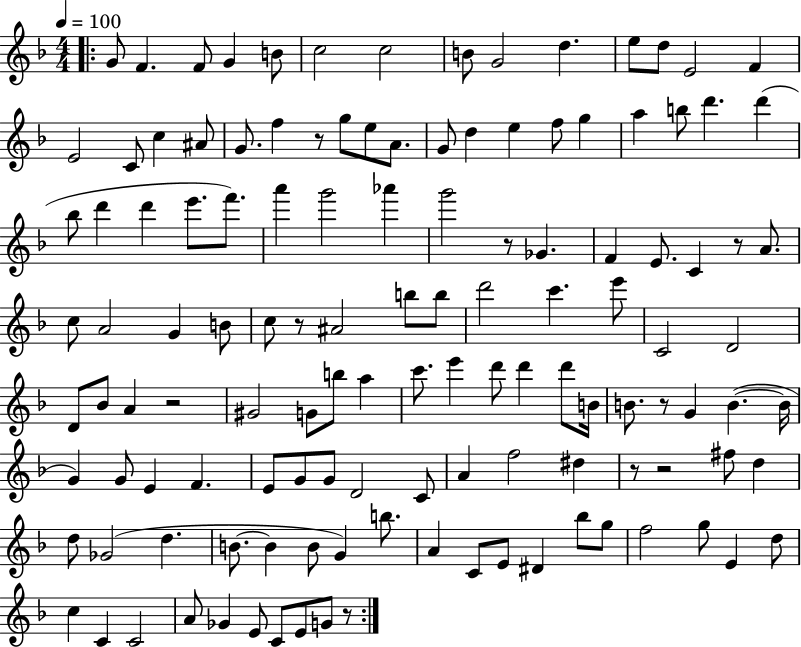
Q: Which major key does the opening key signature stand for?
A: F major